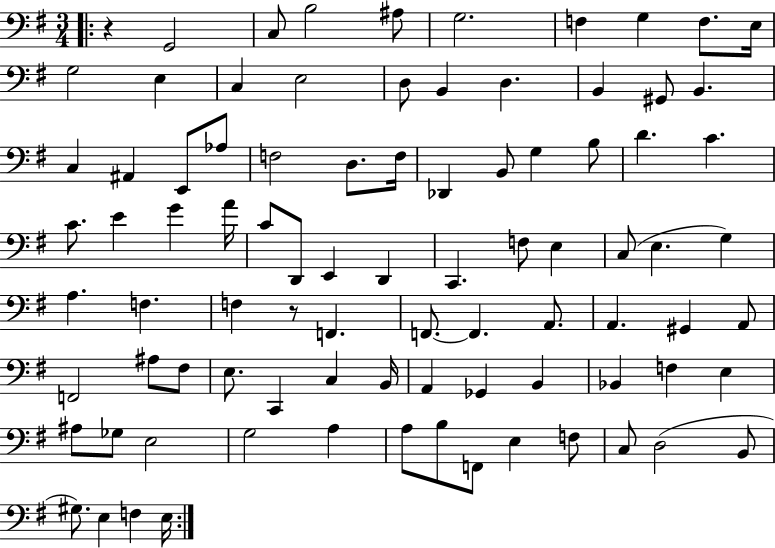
X:1
T:
M:3/4
L:1/8
K:G clef=bass
|: z2 G,,4 | C, B,4 ^A, | G,6 | =F,2 G,2 =F,3/2 E,/2 |
G,4 E,2 | C,2 E,4 | D, B,,2 D,3 | B,,2 ^G,, B,,3 |
C,2 ^A,,2 E,, _A, | =F,4 D,3/2 =F,/2 | _D,,2 B,, G,2 B, | D3 C3 |
C3/2 E2 G2 A/2 | C D,, E,,2 D,,2 | C,,3 =F, E,2 | (C, E,3 G,2) |
A,3 =F,3 | =F,2 z =F,,3 | =F,,3/2- =F,,3 A,,3/2 | A,,3 ^G,,2 A,, |
=F,,4 ^A, ^F, | E,3/2 C,,2 C,2 B,,/2 | A,,2 _G,,2 B,,2 | _B,,2 =F,2 E,2 |
^A, _G, E,4 | G,4 A,2 | A, B, =F,, E,2 =F, | C, (D,4 B,, |
^G,3/2) E,2 =F,2 E,/2 :|